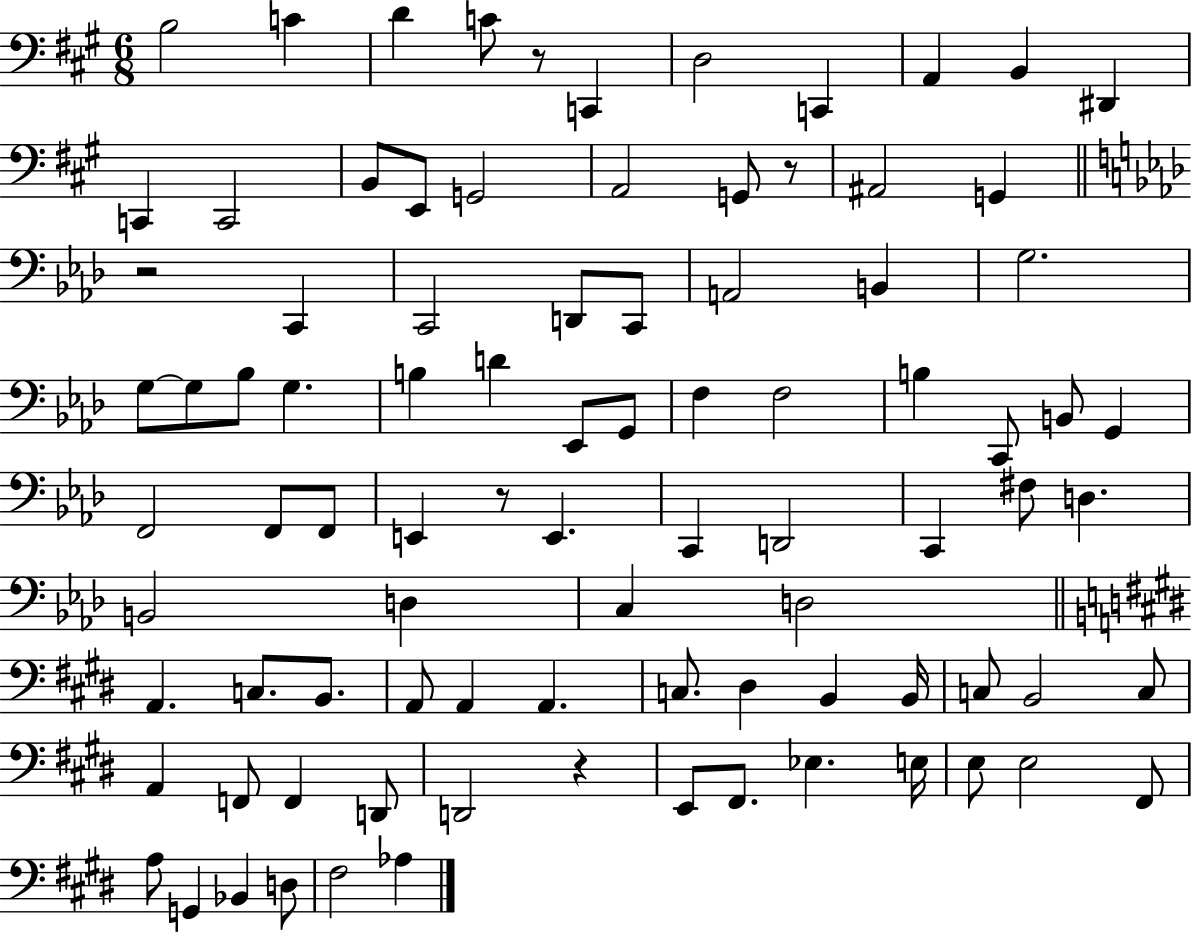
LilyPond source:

{
  \clef bass
  \numericTimeSignature
  \time 6/8
  \key a \major
  b2 c'4 | d'4 c'8 r8 c,4 | d2 c,4 | a,4 b,4 dis,4 | \break c,4 c,2 | b,8 e,8 g,2 | a,2 g,8 r8 | ais,2 g,4 | \break \bar "||" \break \key aes \major r2 c,4 | c,2 d,8 c,8 | a,2 b,4 | g2. | \break g8~ g8 bes8 g4. | b4 d'4 ees,8 g,8 | f4 f2 | b4 c,8 b,8 g,4 | \break f,2 f,8 f,8 | e,4 r8 e,4. | c,4 d,2 | c,4 fis8 d4. | \break b,2 d4 | c4 d2 | \bar "||" \break \key e \major a,4. c8. b,8. | a,8 a,4 a,4. | c8. dis4 b,4 b,16 | c8 b,2 c8 | \break a,4 f,8 f,4 d,8 | d,2 r4 | e,8 fis,8. ees4. e16 | e8 e2 fis,8 | \break a8 g,4 bes,4 d8 | fis2 aes4 | \bar "|."
}